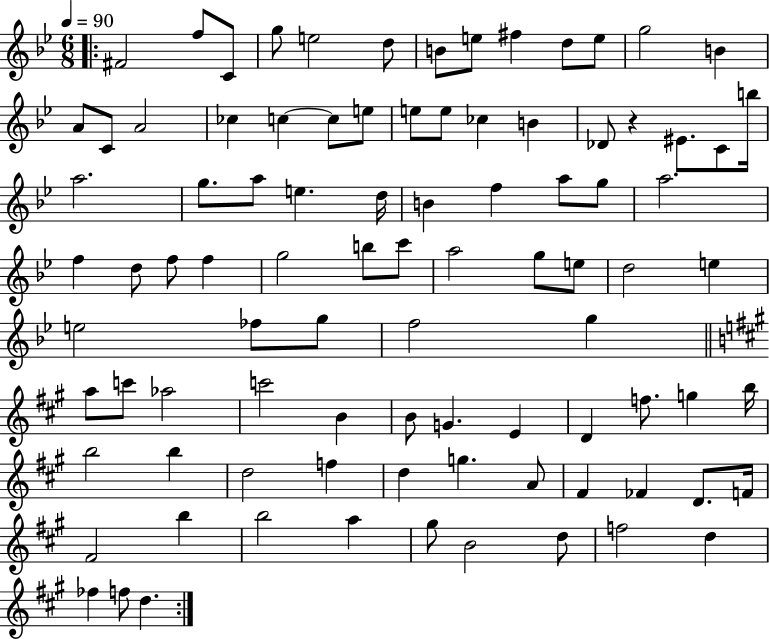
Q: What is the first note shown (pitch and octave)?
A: F#4